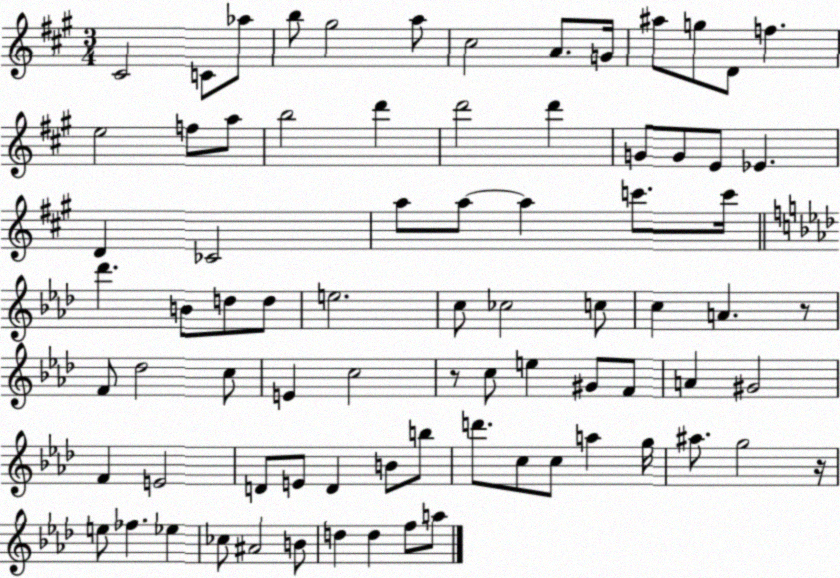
X:1
T:
M:3/4
L:1/8
K:A
C4 =C _a | b g4 a | c4 A3/2 =G/2 | ^a =g D =f3 |
e4 =f a | b4 d'2 | d'4 d'2 | =G =G E _E3 |
D2 _C4 | a a- a2 =c'3/2 =c'/2 ||
K:Ab
d'3 =B =d =d | =e6 | c _c4 =c | c2 =A3 z |
F d4 c | =E2 c4 | z c =e2 ^G F | =A2 ^G4 |
F2 =E4 | =D =E =D2 =B =b | =d'3/2 c c =a2 g/2 | ^a3/2 g4 z/2 |
=e _f3 _e2 | _c ^A4 =B | =d2 =d2 f =a |]